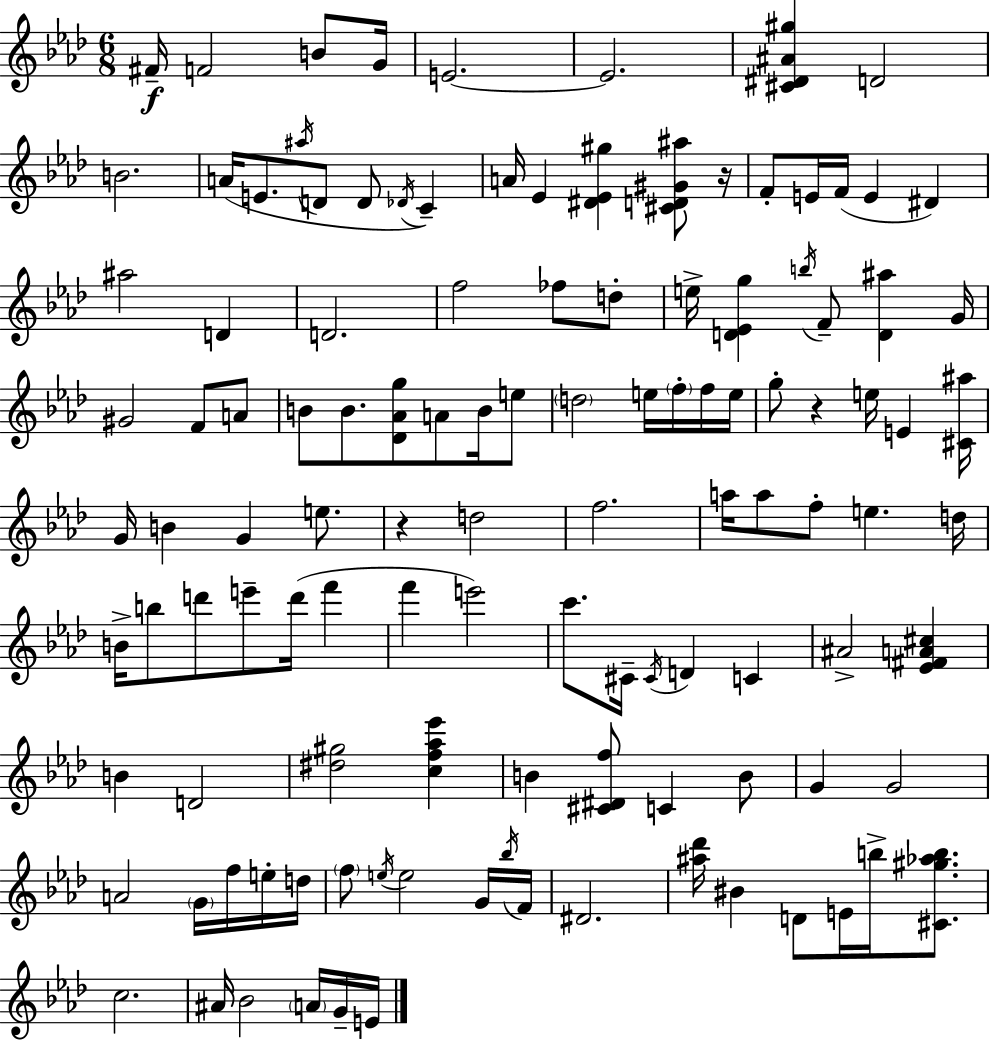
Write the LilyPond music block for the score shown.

{
  \clef treble
  \numericTimeSignature
  \time 6/8
  \key f \minor
  fis'16--\f f'2 b'8 g'16 | e'2.~ | e'2. | <cis' dis' ais' gis''>4 d'2 | \break b'2. | a'16( e'8. \acciaccatura { ais''16 } d'8 d'8 \acciaccatura { des'16 }) c'4-- | a'16 ees'4 <dis' ees' gis''>4 <cis' d' gis' ais''>8 r16 | f'8-. e'16 f'16( e'4 dis'4) | \break ais''2 d'4 | d'2. | f''2 fes''8 d''8-. | e''16-> <d' ees' g''>4 \acciaccatura { b''16 } f'8-- <d' ais''>4 g'16 | \break gis'2 f'8 a'8 | b'8 b'8. <des' aes' g''>8 a'8 b'16 e''8 | \parenthesize d''2 e''16 \parenthesize f''16-. f''16 e''16 | g''8-. r4 e''16 e'4 <cis' ais''>16 | \break g'16 b'4 g'4 e''8. | r4 d''2 | f''2. | a''16 a''8 f''8-. e''4. d''16 | \break b'16-> b''8 d'''8 e'''8-- d'''16( f'''4 | f'''4 e'''2) | c'''8. cis'16-- \acciaccatura { cis'16 } d'4 c'4 | ais'2-> <ees' fis' a' cis''>4 | \break b'4 d'2 | <dis'' gis''>2 <c'' f'' aes'' ees'''>4 | b'4 <cis' dis' f''>8 c'4 b'8 | g'4 g'2 | \break a'2 \parenthesize g'16 f''16 e''16-. d''16 | \parenthesize f''8 \acciaccatura { e''16 } e''2 g'16 \acciaccatura { bes''16 } f'16 | dis'2. | <ais'' des'''>16 bis'4 d'8 e'16 b''16-> <cis' gis'' aes'' b''>8. | \break c''2. | ais'16 bes'2 \parenthesize a'16 g'16-- e'16 | \bar "|."
}